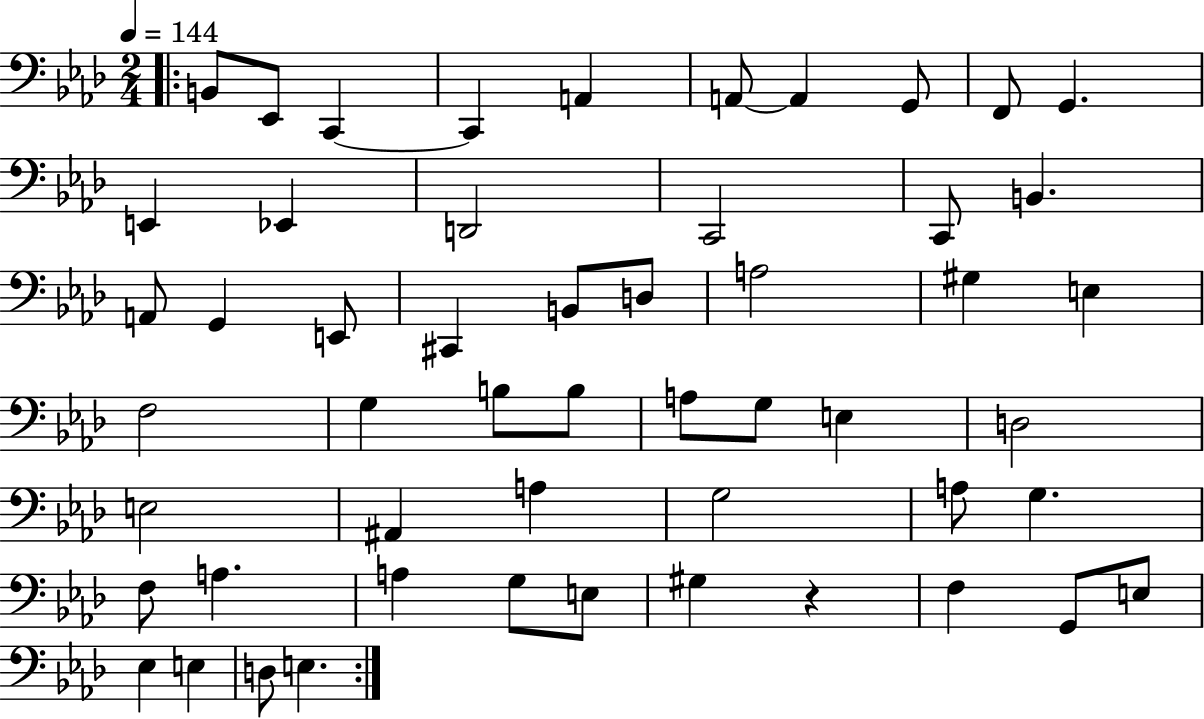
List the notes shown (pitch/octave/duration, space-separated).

B2/e Eb2/e C2/q C2/q A2/q A2/e A2/q G2/e F2/e G2/q. E2/q Eb2/q D2/h C2/h C2/e B2/q. A2/e G2/q E2/e C#2/q B2/e D3/e A3/h G#3/q E3/q F3/h G3/q B3/e B3/e A3/e G3/e E3/q D3/h E3/h A#2/q A3/q G3/h A3/e G3/q. F3/e A3/q. A3/q G3/e E3/e G#3/q R/q F3/q G2/e E3/e Eb3/q E3/q D3/e E3/q.